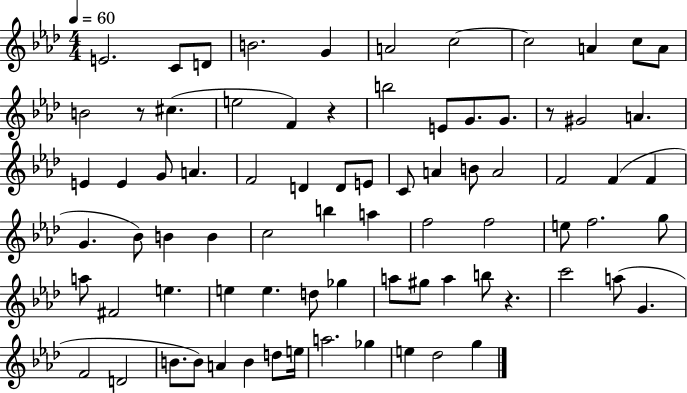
{
  \clef treble
  \numericTimeSignature
  \time 4/4
  \key aes \major
  \tempo 4 = 60
  e'2. c'8 d'8 | b'2. g'4 | a'2 c''2~ | c''2 a'4 c''8 a'8 | \break b'2 r8 cis''4.( | e''2 f'4) r4 | b''2 e'8 g'8. g'8. | r8 gis'2 a'4. | \break e'4 e'4 g'8 a'4. | f'2 d'4 d'8 e'8 | c'8 a'4 b'8 a'2 | f'2 f'4( f'4 | \break g'4. bes'8) b'4 b'4 | c''2 b''4 a''4 | f''2 f''2 | e''8 f''2. g''8 | \break a''8 fis'2 e''4. | e''4 e''4. d''8 ges''4 | a''8 gis''8 a''4 b''8 r4. | c'''2 a''8( g'4. | \break f'2 d'2 | b'8. b'8) a'4 b'4 d''8 e''16 | a''2. ges''4 | e''4 des''2 g''4 | \break \bar "|."
}